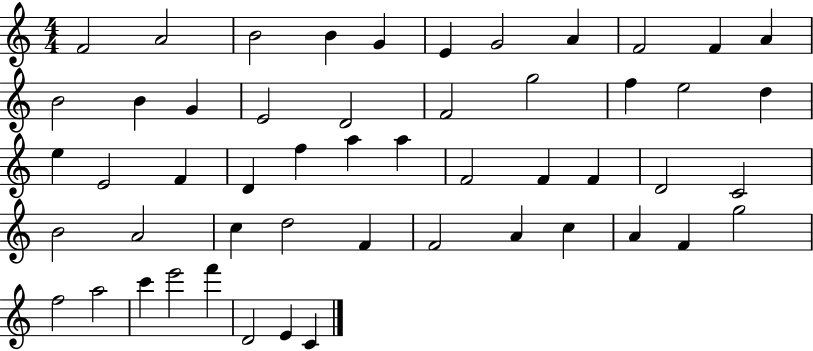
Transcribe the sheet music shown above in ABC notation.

X:1
T:
M:4/4
L:1/8
K:C
F4 A4 | B4 B2 G2 | E2 G4 A2 | F4 F2 A2 |
B4 B2 G2 | E4 D4 | F4 g4 | f2 e4 d2 |
e2 E4 F2 | D2 f2 a2 a2 | F4 F2 F2 | D4 C4 |
B4 A4 | c2 d4 F2 | F4 A2 c2 | A2 F2 g4 |
f4 a4 | c'2 e'4 f'2 | D4 E2 C2 |]